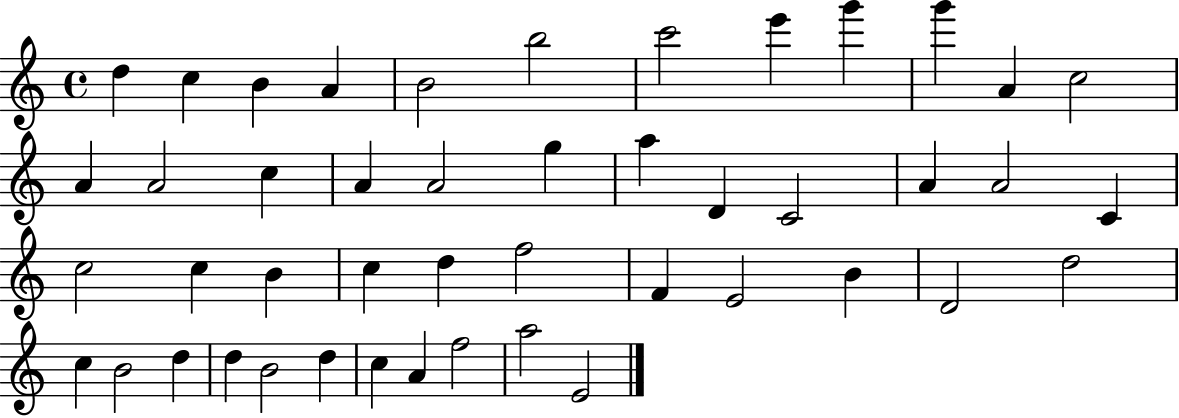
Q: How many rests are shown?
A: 0